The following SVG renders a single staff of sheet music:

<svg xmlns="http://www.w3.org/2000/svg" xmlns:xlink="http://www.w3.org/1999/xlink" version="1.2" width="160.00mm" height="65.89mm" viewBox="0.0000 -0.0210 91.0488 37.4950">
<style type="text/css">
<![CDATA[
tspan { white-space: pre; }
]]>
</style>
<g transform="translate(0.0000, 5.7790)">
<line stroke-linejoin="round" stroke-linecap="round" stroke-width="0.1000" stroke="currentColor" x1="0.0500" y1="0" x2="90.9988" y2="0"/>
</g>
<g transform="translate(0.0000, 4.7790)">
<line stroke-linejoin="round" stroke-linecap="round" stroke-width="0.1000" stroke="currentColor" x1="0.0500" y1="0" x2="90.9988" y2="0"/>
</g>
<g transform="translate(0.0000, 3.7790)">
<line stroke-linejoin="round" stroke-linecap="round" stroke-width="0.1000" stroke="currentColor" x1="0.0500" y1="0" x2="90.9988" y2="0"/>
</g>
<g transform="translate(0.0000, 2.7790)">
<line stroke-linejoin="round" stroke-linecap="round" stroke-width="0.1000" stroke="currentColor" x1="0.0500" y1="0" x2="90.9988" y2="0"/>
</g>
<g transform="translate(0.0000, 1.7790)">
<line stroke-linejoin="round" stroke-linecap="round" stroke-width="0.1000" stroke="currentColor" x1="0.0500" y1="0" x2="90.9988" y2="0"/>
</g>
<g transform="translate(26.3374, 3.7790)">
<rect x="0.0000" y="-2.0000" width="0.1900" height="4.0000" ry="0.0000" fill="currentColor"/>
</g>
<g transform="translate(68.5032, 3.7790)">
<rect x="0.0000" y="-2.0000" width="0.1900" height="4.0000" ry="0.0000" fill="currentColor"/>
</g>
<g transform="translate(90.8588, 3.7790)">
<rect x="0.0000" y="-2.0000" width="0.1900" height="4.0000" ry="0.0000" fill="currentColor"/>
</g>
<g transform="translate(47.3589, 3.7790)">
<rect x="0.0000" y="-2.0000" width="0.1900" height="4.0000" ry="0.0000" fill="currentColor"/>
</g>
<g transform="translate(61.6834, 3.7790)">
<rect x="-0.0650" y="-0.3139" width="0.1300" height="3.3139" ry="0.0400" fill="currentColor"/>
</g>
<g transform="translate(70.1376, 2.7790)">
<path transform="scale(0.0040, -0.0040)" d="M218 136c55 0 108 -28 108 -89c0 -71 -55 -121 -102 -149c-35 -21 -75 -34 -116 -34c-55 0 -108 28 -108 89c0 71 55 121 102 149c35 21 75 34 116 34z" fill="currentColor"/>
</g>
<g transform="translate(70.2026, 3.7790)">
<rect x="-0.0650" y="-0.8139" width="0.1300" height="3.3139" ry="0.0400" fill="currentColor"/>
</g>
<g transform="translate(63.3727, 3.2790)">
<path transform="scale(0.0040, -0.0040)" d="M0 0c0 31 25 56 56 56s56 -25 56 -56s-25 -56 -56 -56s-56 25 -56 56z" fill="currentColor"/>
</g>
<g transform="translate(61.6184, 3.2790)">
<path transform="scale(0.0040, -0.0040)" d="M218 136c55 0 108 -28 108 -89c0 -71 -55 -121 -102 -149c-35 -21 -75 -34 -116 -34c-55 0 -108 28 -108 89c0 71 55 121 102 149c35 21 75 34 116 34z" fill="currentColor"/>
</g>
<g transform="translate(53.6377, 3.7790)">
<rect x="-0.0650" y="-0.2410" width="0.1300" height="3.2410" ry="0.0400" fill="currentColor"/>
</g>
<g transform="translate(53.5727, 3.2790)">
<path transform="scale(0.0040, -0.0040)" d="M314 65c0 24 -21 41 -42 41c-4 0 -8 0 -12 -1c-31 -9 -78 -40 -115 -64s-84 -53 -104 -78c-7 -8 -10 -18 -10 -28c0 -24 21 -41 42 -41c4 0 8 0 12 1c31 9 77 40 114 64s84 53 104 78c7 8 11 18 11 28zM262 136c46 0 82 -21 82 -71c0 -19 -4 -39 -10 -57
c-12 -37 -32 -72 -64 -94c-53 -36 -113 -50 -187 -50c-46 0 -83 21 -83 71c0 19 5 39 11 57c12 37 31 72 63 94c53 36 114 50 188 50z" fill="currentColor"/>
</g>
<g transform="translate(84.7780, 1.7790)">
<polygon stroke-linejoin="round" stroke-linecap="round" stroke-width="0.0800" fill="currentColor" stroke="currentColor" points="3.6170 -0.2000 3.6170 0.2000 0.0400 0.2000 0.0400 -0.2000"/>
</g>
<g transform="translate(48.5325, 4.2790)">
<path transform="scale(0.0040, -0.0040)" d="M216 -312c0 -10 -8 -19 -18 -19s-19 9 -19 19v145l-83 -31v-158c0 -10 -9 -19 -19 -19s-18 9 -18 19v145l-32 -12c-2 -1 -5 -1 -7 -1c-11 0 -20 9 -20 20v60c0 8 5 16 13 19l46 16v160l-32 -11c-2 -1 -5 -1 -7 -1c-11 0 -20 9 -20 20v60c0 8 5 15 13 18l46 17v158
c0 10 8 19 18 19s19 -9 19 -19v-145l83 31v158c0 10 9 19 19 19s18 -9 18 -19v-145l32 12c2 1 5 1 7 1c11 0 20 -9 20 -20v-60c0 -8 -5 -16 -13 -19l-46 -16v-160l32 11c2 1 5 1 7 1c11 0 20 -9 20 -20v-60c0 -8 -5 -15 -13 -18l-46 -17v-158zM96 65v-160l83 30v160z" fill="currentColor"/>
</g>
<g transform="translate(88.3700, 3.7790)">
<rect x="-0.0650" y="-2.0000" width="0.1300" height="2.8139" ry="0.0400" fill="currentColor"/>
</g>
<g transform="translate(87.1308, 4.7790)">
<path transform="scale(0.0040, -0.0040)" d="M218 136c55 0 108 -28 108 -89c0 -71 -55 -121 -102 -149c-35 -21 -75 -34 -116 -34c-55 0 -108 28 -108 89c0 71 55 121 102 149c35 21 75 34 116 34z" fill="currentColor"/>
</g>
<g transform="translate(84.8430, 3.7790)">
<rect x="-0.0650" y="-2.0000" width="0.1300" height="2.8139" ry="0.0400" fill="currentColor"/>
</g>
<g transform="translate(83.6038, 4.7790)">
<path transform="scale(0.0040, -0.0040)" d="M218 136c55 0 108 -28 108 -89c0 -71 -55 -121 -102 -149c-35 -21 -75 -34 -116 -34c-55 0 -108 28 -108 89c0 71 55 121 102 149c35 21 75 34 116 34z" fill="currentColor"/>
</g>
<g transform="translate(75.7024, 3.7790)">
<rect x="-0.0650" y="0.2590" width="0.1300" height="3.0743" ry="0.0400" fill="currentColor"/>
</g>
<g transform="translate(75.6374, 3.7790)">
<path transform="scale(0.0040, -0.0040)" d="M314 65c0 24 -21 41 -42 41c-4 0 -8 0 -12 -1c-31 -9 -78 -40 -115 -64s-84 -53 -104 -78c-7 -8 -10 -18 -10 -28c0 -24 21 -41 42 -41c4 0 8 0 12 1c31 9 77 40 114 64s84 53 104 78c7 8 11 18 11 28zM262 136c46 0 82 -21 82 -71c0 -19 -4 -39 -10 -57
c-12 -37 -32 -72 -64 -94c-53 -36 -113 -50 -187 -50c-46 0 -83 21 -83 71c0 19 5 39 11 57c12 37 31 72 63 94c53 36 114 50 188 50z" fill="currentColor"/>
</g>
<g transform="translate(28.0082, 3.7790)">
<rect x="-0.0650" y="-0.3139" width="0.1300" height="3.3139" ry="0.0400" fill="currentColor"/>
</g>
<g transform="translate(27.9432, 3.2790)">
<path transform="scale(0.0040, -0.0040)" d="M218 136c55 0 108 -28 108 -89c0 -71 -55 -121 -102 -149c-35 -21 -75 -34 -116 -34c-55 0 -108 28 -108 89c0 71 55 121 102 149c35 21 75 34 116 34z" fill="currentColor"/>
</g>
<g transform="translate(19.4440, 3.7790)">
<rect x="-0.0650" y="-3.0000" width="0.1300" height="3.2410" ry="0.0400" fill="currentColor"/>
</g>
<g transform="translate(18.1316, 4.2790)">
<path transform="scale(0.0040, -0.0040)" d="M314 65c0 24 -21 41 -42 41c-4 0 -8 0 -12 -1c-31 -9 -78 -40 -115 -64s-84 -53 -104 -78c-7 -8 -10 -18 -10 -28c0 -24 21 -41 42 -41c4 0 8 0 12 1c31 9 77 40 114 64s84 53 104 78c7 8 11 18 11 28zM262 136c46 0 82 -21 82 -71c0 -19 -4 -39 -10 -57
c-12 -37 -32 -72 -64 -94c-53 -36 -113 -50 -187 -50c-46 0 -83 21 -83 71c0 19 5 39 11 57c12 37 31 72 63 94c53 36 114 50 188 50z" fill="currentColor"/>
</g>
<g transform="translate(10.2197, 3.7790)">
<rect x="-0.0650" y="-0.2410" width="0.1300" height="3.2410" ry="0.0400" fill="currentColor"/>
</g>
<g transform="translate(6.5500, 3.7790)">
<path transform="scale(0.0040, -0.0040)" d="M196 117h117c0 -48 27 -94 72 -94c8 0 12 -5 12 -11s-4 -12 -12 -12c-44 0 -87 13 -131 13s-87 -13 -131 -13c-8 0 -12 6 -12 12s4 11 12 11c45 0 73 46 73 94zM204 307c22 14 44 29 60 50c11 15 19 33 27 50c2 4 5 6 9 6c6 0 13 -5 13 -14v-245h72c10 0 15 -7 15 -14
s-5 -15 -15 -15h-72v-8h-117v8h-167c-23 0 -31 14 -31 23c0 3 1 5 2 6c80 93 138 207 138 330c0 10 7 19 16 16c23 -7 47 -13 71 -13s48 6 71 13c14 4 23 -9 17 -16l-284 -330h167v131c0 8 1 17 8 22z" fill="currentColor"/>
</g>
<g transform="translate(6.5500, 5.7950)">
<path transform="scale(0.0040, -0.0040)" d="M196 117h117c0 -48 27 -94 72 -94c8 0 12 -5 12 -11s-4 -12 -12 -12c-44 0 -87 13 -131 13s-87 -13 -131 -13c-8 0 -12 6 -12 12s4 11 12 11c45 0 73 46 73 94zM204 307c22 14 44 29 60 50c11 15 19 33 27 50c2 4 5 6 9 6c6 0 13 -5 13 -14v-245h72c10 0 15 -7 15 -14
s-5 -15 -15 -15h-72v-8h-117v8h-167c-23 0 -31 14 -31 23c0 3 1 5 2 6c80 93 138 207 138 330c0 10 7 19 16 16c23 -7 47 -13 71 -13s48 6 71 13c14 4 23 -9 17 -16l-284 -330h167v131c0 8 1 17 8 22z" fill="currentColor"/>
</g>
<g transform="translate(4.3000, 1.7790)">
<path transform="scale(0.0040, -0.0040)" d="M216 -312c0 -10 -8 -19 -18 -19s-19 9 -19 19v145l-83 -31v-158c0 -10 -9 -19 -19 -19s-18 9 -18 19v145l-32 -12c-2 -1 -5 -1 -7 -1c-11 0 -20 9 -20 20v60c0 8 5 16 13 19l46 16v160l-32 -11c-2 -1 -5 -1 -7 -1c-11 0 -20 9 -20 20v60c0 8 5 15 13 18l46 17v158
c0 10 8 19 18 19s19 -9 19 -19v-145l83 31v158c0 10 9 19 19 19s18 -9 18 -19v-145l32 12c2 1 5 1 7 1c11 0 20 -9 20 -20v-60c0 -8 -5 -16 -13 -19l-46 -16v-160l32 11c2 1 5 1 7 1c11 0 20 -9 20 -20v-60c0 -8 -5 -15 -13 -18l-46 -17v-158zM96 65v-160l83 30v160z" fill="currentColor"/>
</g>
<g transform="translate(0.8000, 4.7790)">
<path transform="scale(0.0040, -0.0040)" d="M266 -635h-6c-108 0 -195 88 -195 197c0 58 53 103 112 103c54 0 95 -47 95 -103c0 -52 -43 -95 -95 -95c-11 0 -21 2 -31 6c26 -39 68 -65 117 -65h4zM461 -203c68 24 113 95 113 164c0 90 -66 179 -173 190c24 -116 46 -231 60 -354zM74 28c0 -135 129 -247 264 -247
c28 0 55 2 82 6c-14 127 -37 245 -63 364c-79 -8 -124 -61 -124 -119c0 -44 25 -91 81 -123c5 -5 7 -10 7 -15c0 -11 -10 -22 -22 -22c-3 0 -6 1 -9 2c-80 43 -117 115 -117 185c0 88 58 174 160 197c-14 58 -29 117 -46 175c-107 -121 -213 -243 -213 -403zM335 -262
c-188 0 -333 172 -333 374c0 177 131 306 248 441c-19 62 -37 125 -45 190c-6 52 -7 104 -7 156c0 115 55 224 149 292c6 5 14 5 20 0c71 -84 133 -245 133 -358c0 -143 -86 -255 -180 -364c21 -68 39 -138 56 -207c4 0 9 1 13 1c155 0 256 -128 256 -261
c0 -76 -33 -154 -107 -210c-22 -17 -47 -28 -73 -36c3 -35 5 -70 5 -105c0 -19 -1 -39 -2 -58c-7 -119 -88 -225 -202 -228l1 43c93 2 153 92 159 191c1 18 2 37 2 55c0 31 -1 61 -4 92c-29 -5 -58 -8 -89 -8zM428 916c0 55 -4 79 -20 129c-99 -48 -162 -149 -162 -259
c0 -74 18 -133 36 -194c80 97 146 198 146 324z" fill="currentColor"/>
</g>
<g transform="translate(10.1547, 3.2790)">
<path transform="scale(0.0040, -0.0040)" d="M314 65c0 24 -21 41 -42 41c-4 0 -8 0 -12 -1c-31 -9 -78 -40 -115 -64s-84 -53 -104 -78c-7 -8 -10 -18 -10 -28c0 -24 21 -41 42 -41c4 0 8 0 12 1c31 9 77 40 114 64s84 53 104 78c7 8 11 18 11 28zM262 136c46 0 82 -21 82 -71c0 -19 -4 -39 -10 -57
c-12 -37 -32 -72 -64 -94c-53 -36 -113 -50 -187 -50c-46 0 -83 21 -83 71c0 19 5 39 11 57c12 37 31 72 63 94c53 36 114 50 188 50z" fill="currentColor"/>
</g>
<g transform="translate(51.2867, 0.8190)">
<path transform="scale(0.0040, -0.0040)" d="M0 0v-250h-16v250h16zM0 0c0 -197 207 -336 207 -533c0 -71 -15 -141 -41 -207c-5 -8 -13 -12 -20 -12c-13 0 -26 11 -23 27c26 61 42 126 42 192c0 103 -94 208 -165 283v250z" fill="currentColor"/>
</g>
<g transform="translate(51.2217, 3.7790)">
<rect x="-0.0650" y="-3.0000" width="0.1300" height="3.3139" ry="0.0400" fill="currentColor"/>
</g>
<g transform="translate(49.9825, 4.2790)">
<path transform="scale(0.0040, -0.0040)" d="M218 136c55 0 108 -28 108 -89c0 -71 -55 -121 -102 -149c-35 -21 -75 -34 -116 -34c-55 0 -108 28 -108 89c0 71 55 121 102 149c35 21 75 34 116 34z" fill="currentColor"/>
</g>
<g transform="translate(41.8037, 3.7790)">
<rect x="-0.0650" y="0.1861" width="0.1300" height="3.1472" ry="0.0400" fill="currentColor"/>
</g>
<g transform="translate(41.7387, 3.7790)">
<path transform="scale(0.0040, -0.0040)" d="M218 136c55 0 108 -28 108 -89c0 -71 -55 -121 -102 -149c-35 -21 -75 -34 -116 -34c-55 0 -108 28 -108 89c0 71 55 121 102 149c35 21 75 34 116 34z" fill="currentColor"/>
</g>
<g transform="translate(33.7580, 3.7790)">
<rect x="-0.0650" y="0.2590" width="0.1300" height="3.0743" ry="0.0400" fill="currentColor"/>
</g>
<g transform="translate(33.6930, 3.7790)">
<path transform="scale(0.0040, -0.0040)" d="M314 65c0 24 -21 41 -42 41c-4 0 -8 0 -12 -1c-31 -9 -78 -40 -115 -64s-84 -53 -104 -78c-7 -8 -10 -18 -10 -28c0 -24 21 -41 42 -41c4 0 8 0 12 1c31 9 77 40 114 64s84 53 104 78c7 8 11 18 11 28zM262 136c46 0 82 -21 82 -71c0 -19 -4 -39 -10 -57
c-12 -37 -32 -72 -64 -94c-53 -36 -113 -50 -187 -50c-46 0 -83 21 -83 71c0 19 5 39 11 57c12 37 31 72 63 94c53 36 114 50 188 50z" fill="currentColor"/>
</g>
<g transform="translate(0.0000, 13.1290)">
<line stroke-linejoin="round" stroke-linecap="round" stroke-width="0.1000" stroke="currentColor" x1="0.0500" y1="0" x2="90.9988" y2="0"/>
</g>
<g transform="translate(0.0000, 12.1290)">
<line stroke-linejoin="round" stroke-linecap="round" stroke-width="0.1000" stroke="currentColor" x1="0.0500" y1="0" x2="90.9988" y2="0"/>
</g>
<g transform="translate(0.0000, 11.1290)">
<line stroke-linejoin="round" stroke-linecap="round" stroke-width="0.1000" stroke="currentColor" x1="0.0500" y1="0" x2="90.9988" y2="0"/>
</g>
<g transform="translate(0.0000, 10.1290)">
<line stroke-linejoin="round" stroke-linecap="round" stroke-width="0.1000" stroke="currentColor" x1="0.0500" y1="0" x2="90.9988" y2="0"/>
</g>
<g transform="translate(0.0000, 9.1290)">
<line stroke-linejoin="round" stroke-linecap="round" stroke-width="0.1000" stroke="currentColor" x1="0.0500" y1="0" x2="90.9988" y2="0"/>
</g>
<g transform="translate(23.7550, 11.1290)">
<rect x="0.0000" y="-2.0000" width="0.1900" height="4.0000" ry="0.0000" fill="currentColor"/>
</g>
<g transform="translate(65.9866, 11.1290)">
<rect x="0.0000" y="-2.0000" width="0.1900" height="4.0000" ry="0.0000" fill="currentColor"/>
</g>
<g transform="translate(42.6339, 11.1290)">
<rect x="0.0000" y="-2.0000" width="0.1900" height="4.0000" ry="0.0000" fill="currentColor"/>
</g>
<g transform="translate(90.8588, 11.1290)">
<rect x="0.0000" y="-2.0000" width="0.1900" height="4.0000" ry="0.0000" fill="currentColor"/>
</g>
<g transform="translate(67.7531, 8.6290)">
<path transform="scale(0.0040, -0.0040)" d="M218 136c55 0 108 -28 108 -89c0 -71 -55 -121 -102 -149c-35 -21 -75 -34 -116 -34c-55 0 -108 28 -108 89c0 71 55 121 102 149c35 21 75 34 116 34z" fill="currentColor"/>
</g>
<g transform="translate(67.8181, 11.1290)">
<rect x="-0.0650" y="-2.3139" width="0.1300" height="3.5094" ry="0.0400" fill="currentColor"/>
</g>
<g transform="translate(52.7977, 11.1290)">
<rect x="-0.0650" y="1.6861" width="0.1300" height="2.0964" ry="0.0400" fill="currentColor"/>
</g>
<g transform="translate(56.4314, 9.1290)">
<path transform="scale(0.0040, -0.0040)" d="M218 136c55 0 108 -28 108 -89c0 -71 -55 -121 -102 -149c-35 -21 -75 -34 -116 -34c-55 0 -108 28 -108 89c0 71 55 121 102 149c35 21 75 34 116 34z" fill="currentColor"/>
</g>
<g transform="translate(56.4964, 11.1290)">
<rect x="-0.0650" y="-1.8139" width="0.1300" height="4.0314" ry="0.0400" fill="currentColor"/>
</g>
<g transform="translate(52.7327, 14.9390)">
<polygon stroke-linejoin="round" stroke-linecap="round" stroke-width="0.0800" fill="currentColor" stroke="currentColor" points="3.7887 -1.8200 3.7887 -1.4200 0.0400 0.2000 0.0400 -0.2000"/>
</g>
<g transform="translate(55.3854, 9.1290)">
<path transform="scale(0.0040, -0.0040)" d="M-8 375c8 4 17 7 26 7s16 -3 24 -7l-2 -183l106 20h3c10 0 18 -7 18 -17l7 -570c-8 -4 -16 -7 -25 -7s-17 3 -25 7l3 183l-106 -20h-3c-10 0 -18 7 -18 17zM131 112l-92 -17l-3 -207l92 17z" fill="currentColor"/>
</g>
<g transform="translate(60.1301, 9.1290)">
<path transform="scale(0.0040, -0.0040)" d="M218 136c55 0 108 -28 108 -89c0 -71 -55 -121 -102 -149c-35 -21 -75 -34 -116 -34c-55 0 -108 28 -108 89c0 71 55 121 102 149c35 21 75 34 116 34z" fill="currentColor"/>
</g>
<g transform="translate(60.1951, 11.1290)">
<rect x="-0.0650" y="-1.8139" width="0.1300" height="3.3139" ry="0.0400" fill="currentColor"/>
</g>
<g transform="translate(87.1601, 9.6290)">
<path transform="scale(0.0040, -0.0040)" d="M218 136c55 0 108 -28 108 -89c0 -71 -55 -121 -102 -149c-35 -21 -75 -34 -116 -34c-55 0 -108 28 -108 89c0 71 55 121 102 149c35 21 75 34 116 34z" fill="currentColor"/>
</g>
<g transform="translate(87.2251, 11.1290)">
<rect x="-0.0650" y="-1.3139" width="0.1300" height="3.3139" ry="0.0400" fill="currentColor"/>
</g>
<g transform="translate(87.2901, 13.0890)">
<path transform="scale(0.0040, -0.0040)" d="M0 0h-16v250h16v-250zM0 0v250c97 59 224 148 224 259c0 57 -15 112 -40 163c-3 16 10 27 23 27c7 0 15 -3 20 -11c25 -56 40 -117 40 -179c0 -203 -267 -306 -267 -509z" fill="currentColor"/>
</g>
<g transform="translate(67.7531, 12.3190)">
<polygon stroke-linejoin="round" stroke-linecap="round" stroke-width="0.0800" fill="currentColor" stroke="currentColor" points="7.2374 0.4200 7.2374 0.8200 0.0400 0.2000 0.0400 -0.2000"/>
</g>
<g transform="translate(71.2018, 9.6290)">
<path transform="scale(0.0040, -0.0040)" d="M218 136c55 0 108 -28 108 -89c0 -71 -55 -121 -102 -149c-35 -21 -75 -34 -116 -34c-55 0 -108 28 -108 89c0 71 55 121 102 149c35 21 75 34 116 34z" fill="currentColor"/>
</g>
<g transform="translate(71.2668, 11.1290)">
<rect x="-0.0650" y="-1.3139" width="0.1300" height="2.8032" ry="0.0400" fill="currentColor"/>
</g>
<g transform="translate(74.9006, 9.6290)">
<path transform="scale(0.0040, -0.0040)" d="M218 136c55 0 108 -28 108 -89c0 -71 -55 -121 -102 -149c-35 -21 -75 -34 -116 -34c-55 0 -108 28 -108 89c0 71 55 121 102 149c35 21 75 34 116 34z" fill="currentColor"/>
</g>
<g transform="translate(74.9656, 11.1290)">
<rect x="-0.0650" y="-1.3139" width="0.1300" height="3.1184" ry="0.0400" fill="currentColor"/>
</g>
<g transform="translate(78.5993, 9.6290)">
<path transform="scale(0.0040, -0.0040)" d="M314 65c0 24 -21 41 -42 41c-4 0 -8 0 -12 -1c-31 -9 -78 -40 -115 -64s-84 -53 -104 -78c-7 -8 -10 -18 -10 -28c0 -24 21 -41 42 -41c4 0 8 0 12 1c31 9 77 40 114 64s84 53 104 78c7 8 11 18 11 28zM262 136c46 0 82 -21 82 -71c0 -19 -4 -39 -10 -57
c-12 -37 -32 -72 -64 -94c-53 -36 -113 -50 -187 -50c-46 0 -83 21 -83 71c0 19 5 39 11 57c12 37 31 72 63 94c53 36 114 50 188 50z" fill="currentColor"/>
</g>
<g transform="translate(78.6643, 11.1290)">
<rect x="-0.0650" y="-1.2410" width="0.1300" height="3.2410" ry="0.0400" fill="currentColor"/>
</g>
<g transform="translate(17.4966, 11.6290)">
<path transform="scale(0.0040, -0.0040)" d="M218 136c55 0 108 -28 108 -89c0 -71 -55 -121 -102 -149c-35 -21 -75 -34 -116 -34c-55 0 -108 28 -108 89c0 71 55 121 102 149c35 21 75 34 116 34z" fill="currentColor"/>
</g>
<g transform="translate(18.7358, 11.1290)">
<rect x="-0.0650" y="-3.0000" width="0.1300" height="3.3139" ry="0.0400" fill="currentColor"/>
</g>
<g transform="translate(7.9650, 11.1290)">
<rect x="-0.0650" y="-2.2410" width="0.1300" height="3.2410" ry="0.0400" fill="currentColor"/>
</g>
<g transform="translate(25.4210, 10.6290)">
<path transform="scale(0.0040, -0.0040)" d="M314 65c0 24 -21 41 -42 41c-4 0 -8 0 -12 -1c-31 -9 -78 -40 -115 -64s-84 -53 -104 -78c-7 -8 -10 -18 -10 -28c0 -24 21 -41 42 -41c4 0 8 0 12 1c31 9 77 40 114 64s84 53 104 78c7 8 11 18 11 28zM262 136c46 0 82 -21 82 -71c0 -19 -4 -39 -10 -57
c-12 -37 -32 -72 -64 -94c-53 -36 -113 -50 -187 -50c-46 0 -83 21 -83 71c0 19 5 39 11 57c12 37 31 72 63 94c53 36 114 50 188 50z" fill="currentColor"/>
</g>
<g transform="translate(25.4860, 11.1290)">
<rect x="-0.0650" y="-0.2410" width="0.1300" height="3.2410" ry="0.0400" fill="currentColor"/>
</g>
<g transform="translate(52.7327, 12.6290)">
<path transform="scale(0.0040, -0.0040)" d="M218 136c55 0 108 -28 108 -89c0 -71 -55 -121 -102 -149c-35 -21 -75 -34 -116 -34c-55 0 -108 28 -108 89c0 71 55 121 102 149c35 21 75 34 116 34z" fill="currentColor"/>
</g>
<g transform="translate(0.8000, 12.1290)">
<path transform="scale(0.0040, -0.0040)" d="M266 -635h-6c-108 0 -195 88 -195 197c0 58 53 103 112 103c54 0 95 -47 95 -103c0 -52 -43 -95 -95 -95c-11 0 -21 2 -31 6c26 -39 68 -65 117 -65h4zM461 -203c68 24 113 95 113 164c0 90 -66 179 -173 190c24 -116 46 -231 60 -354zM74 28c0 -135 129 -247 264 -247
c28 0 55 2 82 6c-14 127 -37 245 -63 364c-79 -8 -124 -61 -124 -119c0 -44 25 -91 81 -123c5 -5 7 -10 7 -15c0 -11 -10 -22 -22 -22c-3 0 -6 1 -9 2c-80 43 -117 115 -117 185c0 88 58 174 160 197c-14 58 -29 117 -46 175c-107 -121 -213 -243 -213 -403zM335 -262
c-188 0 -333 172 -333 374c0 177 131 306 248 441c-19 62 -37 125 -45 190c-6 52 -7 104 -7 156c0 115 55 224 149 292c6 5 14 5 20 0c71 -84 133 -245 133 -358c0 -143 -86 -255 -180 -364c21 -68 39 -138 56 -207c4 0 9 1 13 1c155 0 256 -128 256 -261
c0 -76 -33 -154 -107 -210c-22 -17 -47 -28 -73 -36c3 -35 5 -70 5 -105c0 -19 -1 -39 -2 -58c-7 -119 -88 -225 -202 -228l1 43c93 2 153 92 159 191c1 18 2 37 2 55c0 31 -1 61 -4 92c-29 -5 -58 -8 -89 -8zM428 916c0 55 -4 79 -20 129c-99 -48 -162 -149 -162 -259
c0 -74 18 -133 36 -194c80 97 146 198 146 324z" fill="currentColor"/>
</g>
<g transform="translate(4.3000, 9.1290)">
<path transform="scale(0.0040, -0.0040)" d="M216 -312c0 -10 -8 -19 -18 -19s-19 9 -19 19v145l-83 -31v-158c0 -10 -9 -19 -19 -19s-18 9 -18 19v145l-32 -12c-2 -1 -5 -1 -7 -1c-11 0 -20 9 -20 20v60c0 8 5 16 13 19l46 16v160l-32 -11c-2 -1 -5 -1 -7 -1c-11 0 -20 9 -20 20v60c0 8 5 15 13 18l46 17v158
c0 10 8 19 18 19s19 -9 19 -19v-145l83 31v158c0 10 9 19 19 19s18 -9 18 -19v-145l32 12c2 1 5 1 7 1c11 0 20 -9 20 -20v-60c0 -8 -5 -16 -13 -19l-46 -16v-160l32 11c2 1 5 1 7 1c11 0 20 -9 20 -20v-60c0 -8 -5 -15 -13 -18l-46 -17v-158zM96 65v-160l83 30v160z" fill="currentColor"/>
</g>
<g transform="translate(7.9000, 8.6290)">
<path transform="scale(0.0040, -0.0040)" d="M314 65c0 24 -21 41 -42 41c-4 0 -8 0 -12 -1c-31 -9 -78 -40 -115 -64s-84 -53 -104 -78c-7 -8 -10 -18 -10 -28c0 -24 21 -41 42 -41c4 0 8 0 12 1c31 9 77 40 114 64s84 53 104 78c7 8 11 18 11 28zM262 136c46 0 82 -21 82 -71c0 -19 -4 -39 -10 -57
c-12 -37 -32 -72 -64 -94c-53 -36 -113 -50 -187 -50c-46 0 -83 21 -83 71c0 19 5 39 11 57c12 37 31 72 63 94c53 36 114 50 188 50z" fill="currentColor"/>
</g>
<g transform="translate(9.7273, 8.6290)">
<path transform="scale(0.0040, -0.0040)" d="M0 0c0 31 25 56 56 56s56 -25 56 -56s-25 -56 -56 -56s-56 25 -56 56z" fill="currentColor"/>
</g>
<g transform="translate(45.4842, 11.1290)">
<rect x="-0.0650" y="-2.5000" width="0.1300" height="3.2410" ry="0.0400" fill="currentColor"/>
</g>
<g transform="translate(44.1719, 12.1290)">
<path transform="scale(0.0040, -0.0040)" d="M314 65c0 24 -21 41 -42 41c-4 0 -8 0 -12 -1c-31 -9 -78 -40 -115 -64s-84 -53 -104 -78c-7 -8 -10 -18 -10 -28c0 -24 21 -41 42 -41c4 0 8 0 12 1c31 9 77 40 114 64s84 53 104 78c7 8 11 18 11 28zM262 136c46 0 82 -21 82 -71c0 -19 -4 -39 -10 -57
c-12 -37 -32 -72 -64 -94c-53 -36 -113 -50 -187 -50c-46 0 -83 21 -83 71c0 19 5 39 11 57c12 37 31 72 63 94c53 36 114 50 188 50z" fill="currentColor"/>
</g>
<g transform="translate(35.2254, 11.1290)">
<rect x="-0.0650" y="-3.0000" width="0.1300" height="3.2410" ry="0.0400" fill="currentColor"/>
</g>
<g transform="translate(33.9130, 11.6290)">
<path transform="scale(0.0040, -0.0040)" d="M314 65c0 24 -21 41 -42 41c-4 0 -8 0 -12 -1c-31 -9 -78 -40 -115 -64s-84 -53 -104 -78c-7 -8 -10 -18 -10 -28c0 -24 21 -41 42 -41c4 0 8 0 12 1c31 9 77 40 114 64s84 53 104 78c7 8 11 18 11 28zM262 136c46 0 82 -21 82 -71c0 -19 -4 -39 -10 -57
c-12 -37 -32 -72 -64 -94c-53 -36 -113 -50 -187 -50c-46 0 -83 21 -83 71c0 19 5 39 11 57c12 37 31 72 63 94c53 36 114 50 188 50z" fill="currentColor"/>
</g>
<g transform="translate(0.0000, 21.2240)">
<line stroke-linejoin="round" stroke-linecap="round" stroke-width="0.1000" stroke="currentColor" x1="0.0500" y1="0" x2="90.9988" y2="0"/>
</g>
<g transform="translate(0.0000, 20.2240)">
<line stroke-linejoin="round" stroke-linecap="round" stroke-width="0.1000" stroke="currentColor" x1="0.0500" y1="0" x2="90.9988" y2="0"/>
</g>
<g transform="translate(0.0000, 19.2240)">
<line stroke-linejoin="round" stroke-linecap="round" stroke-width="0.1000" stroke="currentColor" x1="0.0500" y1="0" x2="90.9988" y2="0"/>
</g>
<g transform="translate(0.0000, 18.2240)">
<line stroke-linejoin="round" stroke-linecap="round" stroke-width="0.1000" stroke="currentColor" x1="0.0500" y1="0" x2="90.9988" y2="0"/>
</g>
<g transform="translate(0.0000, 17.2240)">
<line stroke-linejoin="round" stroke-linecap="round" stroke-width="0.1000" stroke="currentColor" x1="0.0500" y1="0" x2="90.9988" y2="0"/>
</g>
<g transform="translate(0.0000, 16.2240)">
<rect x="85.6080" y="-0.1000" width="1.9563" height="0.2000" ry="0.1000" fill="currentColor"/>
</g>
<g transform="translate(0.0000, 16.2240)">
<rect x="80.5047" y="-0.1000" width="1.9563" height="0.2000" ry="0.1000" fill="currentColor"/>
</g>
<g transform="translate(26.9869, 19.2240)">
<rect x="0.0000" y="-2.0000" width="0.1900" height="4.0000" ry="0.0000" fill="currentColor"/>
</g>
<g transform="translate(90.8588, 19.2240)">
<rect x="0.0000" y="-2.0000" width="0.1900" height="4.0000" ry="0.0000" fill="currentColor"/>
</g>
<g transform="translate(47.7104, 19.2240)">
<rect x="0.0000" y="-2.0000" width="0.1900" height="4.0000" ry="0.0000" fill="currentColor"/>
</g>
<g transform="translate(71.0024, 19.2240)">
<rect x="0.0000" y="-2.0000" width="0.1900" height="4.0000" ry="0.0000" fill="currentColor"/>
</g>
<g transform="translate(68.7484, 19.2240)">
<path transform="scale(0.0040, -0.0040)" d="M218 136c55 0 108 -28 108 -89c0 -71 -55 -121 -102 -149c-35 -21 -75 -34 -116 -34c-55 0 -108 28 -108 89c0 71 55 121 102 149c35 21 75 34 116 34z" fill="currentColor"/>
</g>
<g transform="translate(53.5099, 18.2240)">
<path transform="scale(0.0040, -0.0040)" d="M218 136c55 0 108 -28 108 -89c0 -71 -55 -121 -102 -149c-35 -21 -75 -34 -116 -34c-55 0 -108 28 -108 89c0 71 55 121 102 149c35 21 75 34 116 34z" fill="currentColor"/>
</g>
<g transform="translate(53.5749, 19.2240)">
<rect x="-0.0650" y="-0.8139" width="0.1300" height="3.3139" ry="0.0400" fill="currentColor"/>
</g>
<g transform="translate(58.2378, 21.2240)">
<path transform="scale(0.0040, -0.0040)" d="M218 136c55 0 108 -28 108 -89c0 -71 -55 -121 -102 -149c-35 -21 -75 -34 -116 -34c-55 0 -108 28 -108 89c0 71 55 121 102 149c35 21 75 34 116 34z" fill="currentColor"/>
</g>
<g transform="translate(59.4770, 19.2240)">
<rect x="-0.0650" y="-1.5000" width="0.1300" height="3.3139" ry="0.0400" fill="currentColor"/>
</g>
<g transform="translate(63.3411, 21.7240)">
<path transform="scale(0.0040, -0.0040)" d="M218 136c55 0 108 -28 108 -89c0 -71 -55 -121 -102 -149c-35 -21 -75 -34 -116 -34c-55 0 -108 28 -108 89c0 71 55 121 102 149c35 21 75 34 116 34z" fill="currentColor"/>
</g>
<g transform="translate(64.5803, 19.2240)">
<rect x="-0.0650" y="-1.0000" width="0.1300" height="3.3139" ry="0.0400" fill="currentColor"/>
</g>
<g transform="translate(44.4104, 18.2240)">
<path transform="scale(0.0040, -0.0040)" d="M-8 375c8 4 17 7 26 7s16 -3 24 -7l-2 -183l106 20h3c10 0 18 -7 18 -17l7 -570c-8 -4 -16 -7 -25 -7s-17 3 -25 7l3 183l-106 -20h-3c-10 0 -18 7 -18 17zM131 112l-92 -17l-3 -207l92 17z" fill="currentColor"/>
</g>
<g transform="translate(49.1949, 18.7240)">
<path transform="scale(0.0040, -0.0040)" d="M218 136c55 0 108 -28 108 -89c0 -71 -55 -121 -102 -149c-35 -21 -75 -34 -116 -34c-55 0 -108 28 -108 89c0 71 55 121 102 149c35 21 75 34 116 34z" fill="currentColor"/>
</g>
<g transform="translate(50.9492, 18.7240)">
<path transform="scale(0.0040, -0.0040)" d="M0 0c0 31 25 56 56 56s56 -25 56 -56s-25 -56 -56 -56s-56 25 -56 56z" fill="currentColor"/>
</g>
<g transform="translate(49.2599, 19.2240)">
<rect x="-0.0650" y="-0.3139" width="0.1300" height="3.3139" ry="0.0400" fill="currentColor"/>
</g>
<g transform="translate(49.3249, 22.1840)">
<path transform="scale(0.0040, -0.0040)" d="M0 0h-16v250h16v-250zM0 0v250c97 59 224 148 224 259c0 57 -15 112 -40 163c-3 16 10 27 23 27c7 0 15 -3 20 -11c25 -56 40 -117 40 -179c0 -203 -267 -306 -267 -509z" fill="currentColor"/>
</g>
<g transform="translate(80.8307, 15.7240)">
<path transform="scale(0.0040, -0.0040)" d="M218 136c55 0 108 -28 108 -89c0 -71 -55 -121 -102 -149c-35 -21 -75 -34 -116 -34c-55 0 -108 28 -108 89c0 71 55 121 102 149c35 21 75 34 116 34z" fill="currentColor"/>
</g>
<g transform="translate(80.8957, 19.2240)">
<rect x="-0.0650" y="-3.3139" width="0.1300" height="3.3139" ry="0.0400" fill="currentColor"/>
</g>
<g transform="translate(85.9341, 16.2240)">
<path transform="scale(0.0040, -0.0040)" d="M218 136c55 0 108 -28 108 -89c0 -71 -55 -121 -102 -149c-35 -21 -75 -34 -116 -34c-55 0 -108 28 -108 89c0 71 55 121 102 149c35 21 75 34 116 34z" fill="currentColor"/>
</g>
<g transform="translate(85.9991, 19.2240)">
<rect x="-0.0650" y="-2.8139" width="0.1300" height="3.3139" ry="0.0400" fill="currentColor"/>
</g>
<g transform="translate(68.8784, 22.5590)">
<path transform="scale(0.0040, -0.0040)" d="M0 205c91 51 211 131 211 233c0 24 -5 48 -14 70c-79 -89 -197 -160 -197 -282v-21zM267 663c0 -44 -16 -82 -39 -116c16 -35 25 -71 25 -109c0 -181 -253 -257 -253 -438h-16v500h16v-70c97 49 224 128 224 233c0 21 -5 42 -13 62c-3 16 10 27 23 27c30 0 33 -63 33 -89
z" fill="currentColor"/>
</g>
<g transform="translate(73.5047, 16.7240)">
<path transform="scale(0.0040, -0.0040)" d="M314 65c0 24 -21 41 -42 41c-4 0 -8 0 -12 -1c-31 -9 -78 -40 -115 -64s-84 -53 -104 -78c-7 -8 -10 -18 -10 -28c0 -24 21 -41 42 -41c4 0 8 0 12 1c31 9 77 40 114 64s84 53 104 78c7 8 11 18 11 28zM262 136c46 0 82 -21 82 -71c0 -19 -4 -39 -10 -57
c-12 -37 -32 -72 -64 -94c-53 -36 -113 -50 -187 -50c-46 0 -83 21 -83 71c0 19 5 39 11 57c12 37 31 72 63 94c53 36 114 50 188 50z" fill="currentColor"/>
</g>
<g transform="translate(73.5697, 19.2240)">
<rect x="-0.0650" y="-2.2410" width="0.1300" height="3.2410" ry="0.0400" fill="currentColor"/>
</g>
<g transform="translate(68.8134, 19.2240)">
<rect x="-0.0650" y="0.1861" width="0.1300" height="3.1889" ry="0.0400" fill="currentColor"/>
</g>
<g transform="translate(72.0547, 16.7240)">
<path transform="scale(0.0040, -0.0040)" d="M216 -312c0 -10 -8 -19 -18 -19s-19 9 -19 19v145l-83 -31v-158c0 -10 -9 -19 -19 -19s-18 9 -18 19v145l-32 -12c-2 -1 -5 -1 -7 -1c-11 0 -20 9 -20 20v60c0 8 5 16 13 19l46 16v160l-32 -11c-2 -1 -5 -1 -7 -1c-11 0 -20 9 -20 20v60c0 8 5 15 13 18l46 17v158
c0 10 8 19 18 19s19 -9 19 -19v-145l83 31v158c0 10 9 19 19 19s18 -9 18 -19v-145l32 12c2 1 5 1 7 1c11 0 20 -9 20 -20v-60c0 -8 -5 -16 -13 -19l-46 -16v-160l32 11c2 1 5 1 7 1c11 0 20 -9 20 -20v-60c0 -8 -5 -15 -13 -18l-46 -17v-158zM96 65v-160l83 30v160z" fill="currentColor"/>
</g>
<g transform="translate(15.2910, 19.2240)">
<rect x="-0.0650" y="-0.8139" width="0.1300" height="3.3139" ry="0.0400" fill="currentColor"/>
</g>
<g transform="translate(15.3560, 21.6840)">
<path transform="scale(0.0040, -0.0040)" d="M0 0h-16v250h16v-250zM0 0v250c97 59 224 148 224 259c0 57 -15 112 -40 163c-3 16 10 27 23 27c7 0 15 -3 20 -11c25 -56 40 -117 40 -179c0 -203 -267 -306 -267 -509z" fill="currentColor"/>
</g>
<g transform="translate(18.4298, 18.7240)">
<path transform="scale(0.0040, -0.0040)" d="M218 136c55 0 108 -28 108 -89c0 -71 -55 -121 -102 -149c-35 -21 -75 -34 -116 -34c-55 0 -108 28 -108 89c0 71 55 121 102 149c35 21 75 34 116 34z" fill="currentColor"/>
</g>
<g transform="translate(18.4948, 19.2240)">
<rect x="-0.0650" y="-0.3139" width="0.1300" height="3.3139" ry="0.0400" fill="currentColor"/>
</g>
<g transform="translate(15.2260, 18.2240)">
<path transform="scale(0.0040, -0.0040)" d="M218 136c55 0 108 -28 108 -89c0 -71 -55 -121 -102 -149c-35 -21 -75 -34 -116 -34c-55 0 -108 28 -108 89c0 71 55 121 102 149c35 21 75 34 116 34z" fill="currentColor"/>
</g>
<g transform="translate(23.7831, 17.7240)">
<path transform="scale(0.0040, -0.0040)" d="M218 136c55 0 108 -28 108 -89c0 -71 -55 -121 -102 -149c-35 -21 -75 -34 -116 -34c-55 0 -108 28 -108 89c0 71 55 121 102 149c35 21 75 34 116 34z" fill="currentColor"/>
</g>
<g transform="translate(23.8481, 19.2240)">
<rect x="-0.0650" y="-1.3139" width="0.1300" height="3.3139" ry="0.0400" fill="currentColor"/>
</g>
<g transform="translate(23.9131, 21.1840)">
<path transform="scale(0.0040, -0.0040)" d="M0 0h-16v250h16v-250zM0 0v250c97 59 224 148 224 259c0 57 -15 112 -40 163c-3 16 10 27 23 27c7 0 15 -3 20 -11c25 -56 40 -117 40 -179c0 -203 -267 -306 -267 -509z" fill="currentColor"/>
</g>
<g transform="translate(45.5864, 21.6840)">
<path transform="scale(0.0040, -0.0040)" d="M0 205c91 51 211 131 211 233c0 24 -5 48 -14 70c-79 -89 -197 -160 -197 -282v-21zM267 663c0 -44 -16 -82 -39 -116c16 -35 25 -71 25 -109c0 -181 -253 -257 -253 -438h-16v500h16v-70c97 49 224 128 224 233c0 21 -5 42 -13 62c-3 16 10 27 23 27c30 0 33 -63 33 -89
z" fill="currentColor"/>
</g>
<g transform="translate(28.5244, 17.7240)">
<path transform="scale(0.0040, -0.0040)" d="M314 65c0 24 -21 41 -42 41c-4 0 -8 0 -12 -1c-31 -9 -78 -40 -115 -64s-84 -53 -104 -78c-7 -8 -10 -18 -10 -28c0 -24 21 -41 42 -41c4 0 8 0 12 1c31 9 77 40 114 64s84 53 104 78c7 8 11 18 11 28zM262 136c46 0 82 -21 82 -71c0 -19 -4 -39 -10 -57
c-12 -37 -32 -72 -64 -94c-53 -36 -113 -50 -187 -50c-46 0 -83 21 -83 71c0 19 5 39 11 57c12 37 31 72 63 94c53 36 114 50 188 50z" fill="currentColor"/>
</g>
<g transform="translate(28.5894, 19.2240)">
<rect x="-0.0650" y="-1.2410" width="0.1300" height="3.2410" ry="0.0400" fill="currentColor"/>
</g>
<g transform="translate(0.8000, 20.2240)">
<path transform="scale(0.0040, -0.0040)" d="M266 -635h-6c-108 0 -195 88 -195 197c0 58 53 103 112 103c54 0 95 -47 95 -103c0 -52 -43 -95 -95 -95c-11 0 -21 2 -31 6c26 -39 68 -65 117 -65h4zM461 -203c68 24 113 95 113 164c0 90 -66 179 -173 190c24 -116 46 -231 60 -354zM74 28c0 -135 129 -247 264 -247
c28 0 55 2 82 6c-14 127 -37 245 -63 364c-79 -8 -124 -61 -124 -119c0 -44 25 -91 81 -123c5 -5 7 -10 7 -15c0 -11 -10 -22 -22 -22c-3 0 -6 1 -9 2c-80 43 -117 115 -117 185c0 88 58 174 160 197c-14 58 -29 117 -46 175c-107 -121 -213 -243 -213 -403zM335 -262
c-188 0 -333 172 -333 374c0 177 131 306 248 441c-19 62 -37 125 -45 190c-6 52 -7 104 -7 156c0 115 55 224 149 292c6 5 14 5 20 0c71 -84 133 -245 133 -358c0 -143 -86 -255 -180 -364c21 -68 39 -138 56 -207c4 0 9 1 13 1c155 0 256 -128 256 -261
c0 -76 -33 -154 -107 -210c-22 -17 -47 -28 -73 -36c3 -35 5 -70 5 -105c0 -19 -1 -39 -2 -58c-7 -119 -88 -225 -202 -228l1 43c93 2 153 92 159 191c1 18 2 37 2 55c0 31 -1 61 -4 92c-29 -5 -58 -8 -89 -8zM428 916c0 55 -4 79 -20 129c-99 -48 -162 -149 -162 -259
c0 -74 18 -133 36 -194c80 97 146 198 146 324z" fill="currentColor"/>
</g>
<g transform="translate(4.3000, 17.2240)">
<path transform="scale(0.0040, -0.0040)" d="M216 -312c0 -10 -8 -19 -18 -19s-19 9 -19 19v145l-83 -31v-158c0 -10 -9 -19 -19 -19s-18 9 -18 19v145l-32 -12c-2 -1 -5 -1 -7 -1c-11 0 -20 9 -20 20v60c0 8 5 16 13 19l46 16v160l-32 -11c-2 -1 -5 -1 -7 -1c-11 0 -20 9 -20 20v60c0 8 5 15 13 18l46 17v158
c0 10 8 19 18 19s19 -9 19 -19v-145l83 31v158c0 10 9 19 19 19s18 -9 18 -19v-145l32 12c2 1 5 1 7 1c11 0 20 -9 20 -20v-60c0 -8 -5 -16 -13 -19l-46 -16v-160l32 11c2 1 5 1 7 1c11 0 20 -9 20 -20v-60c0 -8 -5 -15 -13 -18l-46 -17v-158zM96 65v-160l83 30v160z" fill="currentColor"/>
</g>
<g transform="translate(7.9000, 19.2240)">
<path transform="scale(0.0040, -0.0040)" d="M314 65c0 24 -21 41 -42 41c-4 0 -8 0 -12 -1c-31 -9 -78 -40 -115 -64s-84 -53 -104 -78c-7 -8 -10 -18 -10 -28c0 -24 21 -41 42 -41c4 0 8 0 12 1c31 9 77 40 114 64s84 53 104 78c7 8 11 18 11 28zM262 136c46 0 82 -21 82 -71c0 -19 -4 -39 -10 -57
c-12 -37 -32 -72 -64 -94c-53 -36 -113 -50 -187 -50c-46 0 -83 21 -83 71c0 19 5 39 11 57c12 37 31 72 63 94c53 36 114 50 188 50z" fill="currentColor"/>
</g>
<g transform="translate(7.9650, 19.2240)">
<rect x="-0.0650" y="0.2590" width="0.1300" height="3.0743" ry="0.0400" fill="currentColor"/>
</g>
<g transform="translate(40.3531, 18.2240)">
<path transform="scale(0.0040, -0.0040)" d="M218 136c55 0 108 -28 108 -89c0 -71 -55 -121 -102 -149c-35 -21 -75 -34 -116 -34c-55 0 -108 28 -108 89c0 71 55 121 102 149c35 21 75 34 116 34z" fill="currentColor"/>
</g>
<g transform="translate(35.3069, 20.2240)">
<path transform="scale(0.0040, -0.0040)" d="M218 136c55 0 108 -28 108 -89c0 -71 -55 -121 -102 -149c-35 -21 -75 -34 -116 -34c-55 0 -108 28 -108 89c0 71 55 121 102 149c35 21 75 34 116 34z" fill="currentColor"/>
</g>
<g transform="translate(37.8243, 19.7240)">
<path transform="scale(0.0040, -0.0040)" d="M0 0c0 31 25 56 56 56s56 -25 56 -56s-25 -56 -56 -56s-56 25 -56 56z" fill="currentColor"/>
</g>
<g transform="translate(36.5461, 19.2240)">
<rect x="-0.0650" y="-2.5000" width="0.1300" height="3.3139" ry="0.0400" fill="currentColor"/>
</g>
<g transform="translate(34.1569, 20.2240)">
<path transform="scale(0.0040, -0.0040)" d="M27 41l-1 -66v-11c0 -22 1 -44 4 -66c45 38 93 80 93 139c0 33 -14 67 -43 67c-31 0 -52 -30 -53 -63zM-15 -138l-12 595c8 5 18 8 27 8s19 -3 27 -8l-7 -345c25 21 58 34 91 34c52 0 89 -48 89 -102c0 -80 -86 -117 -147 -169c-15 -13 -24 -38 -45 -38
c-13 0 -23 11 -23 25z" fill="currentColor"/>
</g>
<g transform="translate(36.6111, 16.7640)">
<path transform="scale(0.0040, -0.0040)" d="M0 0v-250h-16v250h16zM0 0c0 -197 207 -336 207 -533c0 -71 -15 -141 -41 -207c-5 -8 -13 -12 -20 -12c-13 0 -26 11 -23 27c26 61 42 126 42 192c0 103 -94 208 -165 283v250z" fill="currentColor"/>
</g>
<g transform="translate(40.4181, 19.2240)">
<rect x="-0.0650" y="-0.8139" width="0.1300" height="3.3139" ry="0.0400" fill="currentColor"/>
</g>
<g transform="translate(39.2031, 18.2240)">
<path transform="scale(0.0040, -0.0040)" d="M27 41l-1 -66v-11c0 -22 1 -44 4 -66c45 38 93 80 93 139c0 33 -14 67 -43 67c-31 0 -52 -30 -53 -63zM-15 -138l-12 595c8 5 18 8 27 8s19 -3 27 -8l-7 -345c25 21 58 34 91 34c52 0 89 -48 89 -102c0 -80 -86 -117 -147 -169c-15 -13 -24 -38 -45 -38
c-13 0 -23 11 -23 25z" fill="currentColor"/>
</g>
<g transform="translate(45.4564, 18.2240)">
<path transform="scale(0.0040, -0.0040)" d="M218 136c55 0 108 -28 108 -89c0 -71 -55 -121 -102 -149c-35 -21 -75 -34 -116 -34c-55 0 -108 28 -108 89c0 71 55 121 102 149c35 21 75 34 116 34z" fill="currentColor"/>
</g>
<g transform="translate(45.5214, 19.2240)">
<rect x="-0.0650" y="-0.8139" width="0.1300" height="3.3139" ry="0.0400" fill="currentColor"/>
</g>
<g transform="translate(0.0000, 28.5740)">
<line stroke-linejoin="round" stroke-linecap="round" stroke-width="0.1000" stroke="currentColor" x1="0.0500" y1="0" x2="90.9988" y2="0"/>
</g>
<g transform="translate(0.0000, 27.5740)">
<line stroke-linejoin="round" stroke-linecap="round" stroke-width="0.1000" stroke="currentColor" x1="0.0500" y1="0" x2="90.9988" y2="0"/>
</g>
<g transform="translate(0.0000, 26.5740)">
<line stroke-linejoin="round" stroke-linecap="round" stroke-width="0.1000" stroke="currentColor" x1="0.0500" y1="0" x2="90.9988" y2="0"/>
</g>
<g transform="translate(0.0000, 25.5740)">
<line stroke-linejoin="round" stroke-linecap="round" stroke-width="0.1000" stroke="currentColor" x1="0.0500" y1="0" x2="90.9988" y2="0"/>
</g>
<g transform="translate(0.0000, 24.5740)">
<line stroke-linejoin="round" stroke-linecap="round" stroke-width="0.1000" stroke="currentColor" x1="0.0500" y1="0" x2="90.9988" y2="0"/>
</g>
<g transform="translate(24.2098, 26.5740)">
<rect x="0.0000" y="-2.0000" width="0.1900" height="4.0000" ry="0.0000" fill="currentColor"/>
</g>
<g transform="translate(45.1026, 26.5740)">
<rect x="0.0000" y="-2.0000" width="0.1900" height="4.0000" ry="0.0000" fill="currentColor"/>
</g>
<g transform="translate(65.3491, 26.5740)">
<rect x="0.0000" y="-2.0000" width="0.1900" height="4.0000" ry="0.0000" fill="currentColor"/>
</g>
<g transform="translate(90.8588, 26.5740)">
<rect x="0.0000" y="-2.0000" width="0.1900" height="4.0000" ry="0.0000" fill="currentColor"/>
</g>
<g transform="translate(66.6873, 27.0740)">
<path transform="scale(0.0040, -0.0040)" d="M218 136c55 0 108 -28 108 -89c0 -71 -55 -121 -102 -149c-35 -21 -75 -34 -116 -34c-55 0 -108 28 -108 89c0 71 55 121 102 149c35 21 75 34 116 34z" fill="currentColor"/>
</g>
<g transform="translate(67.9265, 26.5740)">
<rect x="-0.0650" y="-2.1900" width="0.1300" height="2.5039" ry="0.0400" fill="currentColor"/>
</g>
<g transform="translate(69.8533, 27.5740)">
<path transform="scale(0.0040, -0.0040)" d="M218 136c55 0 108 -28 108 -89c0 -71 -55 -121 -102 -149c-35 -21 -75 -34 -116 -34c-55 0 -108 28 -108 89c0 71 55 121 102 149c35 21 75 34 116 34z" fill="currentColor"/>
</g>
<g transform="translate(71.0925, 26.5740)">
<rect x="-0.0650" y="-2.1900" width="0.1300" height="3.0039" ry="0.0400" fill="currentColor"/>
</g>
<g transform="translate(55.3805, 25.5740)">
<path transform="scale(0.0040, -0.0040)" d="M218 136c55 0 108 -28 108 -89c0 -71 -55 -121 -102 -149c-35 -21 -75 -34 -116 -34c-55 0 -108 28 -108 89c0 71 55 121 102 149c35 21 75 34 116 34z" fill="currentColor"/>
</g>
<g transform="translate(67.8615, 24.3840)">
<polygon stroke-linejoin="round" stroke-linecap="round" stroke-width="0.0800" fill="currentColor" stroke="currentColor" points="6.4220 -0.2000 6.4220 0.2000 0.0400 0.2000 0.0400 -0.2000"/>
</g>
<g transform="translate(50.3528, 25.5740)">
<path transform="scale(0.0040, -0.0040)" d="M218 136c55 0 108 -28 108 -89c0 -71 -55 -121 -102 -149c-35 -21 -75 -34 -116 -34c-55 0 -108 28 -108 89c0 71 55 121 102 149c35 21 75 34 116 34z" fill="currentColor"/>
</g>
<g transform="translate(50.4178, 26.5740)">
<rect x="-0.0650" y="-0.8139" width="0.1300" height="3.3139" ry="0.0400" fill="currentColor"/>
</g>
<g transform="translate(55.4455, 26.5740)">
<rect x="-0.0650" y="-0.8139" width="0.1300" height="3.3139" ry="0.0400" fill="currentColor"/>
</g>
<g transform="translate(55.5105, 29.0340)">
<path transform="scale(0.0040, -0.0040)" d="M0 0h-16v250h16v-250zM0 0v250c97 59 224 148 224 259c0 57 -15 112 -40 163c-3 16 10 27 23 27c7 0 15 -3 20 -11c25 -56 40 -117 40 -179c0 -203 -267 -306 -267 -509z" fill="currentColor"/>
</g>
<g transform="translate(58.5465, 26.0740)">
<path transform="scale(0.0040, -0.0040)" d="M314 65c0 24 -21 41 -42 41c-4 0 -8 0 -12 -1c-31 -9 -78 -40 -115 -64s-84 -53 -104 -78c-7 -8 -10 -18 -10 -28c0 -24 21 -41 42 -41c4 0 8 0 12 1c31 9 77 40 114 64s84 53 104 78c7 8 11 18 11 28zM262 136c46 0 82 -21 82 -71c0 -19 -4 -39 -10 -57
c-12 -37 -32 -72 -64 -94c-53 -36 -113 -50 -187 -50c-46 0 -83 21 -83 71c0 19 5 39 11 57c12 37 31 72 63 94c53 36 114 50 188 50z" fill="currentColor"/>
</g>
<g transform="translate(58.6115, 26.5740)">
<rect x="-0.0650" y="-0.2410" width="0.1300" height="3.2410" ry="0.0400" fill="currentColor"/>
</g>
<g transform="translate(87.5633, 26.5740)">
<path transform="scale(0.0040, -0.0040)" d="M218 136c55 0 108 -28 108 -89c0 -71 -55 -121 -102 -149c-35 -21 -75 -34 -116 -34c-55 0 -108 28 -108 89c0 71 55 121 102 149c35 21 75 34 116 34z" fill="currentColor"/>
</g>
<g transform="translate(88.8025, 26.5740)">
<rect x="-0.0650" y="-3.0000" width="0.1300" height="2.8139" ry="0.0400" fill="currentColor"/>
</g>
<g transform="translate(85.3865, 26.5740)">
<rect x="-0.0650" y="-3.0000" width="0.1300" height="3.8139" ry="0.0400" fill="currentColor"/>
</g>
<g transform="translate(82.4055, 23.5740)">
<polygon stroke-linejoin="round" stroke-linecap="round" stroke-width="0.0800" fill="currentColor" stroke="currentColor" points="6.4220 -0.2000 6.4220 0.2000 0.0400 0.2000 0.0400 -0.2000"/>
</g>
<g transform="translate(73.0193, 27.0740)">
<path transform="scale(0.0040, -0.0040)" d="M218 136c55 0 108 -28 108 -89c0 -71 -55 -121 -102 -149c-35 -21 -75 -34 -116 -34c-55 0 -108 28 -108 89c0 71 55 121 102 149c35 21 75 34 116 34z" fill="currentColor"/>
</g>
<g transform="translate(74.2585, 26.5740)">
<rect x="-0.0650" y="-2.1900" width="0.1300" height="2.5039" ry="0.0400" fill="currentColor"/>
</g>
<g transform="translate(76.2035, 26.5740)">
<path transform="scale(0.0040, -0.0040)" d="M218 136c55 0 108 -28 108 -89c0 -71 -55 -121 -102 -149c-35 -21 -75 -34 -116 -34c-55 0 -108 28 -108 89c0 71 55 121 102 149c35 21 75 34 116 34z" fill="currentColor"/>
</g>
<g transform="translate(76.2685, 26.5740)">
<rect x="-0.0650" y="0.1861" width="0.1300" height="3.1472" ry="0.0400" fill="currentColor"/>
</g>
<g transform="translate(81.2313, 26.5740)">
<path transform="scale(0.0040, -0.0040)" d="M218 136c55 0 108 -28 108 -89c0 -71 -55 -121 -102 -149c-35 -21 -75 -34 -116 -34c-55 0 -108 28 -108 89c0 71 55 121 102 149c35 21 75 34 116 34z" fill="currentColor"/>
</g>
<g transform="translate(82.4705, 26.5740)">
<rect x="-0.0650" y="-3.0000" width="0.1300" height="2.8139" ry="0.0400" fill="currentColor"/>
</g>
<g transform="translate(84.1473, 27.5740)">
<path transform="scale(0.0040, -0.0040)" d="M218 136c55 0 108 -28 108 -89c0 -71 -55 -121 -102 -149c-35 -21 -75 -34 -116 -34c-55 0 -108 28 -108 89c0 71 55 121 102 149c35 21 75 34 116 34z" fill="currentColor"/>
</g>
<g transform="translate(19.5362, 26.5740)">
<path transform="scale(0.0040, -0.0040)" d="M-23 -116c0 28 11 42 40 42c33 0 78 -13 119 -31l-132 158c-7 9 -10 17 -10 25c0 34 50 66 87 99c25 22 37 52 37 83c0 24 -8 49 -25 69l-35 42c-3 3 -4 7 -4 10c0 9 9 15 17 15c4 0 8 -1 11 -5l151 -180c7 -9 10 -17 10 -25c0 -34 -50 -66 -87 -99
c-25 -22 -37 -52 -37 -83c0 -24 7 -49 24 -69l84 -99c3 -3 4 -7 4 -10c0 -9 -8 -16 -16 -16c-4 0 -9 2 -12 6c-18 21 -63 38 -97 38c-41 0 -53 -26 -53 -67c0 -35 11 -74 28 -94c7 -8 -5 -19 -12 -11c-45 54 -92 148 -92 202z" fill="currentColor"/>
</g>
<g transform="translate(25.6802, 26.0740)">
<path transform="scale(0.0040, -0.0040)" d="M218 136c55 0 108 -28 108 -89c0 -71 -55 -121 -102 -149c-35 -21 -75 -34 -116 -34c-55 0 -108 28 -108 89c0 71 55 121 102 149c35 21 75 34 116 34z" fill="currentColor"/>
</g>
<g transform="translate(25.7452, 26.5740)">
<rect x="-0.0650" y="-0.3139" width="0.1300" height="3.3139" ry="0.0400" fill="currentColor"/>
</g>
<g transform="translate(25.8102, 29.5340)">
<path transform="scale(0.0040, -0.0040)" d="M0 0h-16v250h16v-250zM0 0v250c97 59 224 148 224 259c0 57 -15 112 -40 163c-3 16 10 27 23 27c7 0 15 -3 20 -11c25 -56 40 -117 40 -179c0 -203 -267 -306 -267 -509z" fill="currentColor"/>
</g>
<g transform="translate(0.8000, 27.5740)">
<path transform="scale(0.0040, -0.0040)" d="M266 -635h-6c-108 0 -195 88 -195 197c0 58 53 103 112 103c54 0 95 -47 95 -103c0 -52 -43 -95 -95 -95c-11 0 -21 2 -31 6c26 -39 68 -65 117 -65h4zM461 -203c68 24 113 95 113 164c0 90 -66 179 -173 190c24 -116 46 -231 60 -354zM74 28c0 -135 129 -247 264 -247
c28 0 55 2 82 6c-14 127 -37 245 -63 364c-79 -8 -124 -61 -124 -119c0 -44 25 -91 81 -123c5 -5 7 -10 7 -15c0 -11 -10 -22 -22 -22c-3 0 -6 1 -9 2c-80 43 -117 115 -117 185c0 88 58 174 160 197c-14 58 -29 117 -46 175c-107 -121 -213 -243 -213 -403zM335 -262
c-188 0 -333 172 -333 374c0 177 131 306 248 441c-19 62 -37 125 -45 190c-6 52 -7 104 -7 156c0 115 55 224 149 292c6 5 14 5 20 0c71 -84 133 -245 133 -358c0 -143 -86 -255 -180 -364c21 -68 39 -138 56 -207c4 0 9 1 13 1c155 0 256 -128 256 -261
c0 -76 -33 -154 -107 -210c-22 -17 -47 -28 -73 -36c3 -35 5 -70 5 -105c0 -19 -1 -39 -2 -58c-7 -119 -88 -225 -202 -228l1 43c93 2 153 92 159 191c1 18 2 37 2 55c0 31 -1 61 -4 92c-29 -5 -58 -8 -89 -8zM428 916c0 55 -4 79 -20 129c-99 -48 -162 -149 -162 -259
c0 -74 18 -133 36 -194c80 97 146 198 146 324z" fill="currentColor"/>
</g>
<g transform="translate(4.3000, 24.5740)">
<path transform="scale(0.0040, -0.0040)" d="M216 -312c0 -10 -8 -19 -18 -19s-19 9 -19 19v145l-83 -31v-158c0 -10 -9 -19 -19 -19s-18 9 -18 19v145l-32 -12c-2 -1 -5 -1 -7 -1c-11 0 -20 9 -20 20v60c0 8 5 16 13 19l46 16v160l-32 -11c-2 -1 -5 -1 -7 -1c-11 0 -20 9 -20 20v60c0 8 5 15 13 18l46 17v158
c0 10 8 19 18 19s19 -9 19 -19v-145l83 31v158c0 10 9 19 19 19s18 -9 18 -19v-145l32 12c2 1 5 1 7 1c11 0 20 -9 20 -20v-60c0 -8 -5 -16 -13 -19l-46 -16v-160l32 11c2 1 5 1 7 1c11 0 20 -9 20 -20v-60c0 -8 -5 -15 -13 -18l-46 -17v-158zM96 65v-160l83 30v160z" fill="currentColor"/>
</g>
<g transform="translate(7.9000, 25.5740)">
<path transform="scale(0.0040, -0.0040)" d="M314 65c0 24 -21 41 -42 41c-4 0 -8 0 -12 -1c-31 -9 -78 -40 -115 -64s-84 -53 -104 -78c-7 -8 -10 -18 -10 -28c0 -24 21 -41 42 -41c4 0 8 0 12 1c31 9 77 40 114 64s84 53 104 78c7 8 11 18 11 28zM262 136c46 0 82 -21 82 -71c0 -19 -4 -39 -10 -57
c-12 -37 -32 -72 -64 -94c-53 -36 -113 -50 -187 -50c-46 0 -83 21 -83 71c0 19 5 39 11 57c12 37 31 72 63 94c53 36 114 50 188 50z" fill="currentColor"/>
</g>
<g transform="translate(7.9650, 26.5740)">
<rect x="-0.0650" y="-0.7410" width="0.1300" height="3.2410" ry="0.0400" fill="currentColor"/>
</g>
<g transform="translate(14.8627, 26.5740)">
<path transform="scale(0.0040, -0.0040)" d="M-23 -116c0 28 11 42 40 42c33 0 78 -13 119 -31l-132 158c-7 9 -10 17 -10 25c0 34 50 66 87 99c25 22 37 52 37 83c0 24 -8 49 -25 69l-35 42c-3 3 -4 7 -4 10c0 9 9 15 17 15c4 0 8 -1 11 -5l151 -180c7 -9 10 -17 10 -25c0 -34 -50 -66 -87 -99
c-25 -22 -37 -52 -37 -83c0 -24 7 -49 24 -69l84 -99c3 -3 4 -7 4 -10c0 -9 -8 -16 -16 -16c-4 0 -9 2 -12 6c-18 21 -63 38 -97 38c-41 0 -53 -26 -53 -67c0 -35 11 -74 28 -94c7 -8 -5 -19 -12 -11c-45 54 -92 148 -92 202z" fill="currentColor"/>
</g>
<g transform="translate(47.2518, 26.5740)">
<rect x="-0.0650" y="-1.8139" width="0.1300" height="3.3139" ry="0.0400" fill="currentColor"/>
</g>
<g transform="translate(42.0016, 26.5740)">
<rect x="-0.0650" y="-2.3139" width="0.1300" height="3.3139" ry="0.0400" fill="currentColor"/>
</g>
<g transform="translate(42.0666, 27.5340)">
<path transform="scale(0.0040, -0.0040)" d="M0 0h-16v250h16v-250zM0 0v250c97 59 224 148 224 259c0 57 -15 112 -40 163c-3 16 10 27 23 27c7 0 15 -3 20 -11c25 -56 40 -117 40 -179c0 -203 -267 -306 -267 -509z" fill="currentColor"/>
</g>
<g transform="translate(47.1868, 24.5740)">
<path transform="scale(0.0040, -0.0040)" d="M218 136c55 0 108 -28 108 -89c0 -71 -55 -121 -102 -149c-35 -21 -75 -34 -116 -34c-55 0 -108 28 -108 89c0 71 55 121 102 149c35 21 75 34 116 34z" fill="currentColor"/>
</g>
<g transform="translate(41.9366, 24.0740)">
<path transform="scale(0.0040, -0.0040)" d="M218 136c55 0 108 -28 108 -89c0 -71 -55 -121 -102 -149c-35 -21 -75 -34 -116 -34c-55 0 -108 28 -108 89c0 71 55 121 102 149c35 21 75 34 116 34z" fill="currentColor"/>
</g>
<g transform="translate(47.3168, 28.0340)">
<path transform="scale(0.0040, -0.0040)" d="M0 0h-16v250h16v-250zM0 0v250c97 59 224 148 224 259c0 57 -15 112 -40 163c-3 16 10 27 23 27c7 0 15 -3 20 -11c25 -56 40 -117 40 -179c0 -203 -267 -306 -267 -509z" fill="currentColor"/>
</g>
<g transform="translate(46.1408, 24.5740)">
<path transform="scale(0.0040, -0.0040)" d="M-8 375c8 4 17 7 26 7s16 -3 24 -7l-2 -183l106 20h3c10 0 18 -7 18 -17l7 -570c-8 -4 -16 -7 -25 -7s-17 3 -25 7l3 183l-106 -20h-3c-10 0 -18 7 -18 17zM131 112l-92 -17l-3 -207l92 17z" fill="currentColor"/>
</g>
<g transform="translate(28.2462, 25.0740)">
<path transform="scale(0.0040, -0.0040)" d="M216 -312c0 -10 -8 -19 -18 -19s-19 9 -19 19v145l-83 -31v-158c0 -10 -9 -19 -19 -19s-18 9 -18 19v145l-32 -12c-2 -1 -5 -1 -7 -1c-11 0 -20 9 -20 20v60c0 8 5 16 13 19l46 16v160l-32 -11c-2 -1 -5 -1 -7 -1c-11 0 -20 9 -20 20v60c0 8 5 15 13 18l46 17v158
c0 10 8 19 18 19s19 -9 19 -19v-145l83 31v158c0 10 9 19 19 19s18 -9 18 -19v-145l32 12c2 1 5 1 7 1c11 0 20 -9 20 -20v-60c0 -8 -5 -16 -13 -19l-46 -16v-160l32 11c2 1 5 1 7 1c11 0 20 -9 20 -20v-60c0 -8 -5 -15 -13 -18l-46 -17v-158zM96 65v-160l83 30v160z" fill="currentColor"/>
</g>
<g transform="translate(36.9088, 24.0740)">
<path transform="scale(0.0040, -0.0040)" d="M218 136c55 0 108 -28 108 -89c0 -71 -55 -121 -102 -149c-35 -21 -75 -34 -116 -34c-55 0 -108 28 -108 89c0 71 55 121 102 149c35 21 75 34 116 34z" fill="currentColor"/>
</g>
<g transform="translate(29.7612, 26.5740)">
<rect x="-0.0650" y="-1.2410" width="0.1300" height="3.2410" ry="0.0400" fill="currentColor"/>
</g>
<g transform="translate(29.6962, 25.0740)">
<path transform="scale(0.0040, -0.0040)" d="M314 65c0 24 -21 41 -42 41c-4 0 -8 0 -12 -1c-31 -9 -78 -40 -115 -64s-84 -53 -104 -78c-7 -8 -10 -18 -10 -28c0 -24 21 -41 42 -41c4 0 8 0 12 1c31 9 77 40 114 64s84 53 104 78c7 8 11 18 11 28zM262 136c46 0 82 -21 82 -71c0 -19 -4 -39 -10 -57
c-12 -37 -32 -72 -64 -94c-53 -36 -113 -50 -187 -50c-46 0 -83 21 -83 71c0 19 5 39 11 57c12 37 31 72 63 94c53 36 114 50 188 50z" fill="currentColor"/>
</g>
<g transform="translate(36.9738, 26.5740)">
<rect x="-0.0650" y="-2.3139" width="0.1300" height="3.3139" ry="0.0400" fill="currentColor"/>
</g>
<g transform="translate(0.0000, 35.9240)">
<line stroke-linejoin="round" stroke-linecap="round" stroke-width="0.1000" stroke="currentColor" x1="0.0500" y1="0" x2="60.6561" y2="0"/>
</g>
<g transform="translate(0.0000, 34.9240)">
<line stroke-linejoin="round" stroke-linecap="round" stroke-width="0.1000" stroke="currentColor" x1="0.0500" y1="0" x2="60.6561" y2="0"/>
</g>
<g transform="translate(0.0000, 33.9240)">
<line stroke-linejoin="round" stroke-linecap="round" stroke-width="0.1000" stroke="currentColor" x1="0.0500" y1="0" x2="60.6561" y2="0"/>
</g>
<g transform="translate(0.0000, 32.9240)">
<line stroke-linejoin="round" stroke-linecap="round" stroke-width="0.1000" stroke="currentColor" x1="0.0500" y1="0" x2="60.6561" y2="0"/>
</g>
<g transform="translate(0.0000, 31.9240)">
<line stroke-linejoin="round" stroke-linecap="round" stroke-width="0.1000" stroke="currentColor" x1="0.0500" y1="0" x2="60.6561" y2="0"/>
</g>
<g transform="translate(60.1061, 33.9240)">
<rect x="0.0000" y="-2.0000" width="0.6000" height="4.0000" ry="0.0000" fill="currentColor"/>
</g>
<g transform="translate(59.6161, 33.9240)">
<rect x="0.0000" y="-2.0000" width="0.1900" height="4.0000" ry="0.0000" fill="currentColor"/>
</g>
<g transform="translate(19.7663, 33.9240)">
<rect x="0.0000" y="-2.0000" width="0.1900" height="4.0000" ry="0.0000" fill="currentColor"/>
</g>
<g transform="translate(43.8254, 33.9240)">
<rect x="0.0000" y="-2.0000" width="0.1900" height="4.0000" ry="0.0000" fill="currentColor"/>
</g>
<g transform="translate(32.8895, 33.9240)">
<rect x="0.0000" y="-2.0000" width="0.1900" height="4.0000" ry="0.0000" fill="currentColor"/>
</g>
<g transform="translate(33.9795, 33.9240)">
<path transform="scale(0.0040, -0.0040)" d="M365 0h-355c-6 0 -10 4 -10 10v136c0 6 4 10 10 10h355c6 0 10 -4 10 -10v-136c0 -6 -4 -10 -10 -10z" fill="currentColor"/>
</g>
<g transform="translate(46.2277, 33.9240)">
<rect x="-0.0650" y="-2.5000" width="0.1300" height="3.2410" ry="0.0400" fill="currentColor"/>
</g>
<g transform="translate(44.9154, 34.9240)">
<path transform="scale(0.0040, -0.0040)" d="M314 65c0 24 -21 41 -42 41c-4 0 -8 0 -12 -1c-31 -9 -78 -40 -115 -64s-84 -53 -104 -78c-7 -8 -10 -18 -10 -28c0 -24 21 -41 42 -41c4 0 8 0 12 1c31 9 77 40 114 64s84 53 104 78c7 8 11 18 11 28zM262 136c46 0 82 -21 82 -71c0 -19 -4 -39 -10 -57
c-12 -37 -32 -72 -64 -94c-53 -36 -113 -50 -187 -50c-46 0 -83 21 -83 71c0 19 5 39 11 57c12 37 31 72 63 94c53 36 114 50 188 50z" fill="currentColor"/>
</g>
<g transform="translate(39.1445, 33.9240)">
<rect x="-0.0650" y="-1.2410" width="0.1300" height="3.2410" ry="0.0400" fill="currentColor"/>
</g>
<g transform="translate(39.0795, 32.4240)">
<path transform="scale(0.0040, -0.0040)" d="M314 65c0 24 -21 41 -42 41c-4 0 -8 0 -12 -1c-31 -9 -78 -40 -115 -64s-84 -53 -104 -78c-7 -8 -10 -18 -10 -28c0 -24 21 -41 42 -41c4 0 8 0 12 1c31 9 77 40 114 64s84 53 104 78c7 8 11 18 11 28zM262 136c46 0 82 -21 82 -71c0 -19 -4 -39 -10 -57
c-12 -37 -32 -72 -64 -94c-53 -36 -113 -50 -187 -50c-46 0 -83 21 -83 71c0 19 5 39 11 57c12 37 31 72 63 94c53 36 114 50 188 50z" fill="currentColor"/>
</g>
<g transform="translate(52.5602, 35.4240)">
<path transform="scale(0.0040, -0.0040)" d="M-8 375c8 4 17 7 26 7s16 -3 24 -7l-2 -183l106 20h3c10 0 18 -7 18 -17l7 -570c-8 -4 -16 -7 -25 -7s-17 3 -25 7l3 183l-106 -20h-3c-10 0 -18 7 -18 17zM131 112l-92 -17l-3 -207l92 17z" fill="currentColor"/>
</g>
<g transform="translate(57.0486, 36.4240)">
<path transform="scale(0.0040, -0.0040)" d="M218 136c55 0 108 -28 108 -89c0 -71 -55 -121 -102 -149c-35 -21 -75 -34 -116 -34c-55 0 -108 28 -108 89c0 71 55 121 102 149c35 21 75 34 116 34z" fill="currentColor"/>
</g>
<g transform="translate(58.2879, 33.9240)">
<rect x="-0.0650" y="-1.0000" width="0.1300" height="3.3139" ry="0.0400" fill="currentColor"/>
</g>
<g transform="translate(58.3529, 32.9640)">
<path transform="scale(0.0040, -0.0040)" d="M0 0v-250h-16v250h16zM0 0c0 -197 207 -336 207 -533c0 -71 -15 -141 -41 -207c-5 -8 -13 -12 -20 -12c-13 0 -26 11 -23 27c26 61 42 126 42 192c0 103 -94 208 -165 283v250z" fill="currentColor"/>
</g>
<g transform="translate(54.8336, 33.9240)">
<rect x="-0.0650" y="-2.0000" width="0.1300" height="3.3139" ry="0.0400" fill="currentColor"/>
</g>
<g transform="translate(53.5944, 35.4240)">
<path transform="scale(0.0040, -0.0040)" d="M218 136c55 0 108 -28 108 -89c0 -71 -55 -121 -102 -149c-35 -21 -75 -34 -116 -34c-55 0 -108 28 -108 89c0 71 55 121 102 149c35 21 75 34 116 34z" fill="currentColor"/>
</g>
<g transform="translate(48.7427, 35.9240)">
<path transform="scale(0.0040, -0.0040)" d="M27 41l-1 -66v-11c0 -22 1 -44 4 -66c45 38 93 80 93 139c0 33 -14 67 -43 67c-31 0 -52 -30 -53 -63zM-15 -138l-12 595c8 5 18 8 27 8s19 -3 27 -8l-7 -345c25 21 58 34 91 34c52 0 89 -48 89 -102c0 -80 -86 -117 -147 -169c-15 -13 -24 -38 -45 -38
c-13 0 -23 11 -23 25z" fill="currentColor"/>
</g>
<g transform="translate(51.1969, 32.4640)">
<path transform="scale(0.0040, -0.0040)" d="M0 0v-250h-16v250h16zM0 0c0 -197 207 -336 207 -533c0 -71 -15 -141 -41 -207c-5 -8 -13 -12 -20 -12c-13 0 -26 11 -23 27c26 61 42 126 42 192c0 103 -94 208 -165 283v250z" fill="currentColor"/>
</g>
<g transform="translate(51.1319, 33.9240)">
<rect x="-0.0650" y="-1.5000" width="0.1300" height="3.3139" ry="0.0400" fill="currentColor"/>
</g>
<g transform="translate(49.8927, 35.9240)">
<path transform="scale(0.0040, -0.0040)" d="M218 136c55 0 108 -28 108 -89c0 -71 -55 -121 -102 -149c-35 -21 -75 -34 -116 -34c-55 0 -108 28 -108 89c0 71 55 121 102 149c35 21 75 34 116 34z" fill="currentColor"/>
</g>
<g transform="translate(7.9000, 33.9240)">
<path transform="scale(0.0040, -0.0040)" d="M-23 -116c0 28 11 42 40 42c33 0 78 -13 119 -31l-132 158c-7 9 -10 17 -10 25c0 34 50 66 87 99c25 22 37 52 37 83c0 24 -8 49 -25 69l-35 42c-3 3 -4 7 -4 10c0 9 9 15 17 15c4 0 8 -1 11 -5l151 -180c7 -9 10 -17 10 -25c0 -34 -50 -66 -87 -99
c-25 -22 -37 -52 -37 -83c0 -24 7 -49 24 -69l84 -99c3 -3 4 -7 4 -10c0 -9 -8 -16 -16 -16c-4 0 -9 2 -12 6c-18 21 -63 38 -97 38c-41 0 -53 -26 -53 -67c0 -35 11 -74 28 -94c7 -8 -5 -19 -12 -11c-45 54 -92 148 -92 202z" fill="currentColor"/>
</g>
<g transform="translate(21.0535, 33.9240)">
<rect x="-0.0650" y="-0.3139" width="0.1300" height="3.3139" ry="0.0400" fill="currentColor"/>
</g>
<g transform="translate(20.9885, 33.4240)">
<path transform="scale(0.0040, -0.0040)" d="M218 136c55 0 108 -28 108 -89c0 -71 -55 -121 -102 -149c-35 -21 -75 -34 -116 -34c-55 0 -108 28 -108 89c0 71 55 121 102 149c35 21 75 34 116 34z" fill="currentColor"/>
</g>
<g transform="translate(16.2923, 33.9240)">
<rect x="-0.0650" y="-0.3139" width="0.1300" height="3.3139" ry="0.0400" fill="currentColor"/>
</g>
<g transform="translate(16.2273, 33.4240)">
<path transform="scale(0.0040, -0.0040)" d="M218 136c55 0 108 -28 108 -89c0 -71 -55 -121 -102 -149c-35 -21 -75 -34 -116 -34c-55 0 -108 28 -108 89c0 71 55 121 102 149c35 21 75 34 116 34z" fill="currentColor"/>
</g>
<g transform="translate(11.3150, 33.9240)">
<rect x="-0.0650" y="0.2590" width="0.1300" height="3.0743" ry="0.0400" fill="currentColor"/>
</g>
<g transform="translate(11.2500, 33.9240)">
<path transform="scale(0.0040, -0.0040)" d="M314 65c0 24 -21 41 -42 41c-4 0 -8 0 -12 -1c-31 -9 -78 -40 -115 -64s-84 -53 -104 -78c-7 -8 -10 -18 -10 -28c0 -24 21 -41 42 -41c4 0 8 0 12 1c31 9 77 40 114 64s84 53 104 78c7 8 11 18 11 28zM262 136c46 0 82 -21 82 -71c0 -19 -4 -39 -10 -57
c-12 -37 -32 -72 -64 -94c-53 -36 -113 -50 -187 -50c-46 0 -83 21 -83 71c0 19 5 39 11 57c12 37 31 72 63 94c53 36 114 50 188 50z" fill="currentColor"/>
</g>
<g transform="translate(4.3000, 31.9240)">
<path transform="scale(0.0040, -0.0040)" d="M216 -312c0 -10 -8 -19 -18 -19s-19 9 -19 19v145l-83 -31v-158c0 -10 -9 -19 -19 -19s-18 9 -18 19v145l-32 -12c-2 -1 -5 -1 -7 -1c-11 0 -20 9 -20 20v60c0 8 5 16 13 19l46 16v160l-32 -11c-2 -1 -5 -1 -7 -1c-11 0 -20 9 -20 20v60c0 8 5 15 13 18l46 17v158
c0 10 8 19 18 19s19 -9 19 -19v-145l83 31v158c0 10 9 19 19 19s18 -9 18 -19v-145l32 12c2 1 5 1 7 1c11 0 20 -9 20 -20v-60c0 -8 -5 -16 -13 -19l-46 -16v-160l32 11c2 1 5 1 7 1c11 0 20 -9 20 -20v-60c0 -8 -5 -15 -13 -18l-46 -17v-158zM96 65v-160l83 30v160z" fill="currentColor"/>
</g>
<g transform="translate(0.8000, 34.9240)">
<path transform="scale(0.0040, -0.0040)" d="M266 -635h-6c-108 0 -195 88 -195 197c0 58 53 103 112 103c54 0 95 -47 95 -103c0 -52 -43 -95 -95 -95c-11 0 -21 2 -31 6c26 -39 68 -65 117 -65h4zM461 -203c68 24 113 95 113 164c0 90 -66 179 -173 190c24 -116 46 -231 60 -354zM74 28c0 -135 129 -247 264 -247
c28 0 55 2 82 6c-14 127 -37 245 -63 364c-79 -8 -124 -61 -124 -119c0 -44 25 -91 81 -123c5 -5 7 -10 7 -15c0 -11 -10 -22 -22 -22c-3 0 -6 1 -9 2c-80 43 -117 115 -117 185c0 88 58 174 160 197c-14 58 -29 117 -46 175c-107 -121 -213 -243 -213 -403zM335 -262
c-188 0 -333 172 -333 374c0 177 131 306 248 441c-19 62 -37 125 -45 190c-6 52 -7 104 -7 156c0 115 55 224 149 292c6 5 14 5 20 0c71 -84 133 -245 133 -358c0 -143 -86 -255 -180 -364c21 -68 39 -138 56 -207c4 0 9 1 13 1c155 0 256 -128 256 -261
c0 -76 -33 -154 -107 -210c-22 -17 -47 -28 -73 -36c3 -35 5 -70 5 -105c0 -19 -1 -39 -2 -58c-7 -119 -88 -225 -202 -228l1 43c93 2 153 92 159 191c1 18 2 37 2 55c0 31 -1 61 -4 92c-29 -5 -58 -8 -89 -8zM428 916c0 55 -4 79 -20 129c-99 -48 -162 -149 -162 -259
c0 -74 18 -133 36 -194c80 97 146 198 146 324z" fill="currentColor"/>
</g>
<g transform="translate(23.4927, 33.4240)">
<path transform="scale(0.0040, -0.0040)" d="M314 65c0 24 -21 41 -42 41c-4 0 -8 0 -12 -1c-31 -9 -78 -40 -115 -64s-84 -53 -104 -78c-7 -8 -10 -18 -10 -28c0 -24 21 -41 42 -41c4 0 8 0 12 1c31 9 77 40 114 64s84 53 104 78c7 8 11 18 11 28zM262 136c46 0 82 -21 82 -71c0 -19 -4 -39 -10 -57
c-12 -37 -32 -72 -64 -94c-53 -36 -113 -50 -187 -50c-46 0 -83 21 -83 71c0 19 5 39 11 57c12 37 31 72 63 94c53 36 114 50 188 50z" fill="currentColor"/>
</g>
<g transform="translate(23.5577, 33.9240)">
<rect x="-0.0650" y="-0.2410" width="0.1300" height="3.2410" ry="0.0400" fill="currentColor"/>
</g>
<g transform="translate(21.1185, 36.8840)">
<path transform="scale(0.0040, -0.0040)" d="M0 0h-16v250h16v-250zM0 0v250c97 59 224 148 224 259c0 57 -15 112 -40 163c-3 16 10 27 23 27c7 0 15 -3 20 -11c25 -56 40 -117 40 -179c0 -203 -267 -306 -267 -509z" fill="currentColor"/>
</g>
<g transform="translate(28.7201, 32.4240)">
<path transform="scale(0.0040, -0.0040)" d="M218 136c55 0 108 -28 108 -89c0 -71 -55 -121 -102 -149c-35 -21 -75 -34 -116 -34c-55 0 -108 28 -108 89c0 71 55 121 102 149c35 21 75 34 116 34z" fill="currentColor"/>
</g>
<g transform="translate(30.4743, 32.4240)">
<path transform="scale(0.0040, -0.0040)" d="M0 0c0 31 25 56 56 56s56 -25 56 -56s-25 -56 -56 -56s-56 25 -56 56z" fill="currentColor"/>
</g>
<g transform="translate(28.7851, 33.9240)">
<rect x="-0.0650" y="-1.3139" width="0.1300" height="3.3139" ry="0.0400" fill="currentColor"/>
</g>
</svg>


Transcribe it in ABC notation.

X:1
T:
M:4/4
L:1/8
K:G
c4 A4 | c2 B4 B2 | ^A c4 c3 | d2 B4 G G |
g6 A2 | c4 A4 | G4 F =f =f2 | g e e e4 e |
B4 d c2 e | e4 _G3/2 _d2 =d/2 | c3/2 d2 E2 D2 B/2 | ^g4 b2 a2 |
d4 z2 z2 | c ^e4 g2 g | =f d2 d c4 | A G A B2 B G B |
z2 B4 c2 | c c4 e3 | z4 e4 | G4 _E =F2 D |]